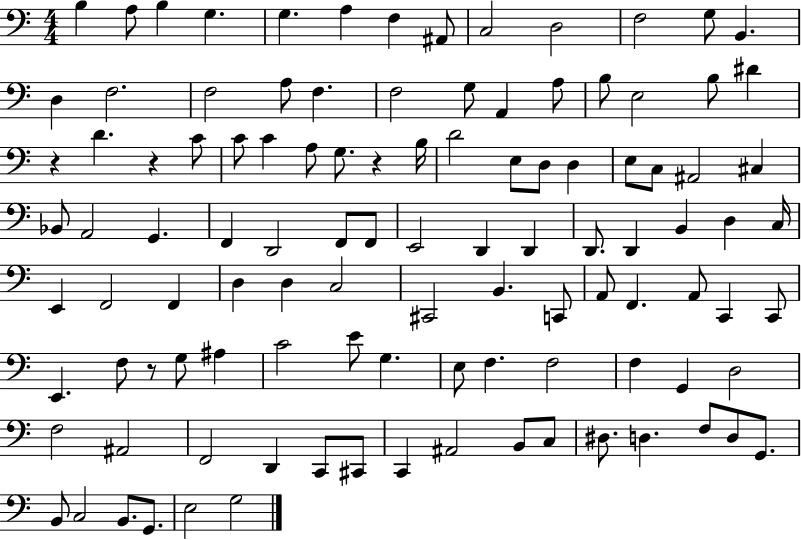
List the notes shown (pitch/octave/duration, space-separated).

B3/q A3/e B3/q G3/q. G3/q. A3/q F3/q A#2/e C3/h D3/h F3/h G3/e B2/q. D3/q F3/h. F3/h A3/e F3/q. F3/h G3/e A2/q A3/e B3/e E3/h B3/e D#4/q R/q D4/q. R/q C4/e C4/e C4/q A3/e G3/e. R/q B3/s D4/h E3/e D3/e D3/q E3/e C3/e A#2/h C#3/q Bb2/e A2/h G2/q. F2/q D2/h F2/e F2/e E2/h D2/q D2/q D2/e. D2/q B2/q D3/q C3/s E2/q F2/h F2/q D3/q D3/q C3/h C#2/h B2/q. C2/e A2/e F2/q. A2/e C2/q C2/e E2/q. F3/e R/e G3/e A#3/q C4/h E4/e G3/q. E3/e F3/q. F3/h F3/q G2/q D3/h F3/h A#2/h F2/h D2/q C2/e C#2/e C2/q A#2/h B2/e C3/e D#3/e. D3/q. F3/e D3/e G2/e. B2/e C3/h B2/e. G2/e. E3/h G3/h